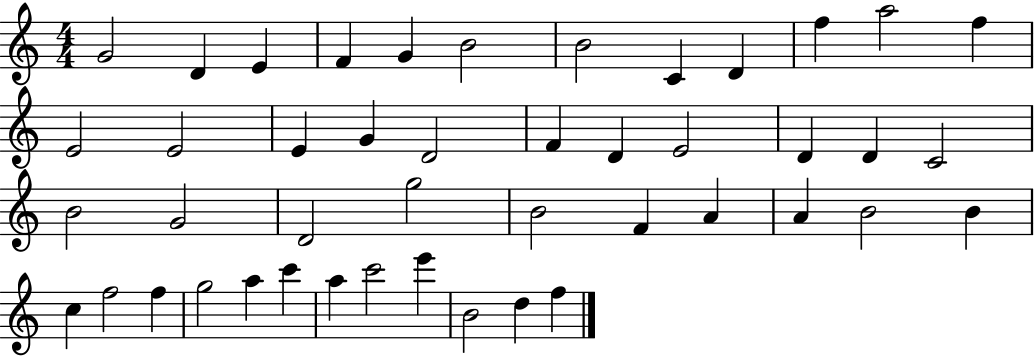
X:1
T:
M:4/4
L:1/8
K:C
G4 D2 E2 | F2 G2 B4 | B4 C2 D2 | f2 a4 f2 |
E4 E4 | E2 G2 D4 | F2 D2 E4 | D2 D2 C4 |
B4 G4 | D4 g4 | B4 F2 A2 | A2 B4 B2 |
c2 f4 f2 | g4 a2 c'2 | a2 c'4 e'2 | B4 d2 f2 |]